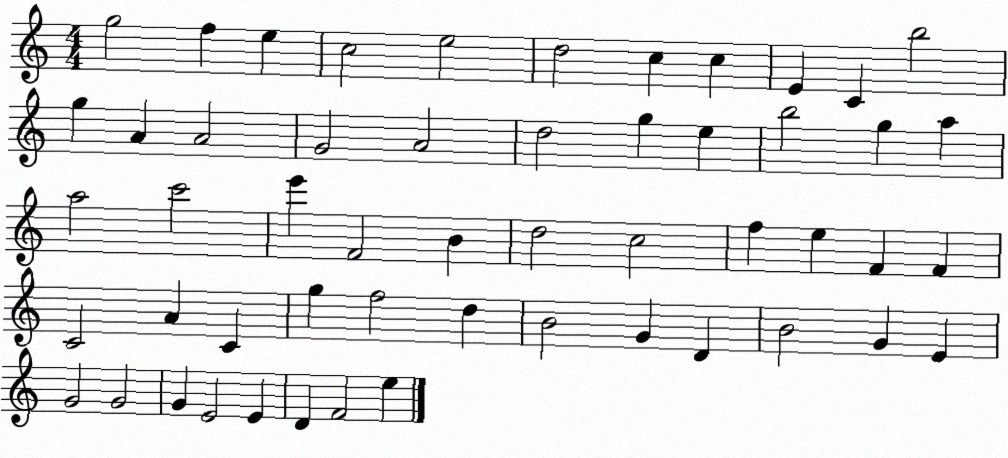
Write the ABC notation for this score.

X:1
T:
M:4/4
L:1/8
K:C
g4 f2 e2 | c4 e4 | d4 c2 c2 | E2 C2 b4 |
g2 A2 A4 | G4 A4 | d4 g2 e2 | b4 g2 a2 |
a4 c'4 | e'2 F4 B2 | d4 c4 | f2 e2 F2 F2 |
C4 A2 C2 | g2 f4 d2 | B4 G2 D2 | B4 G2 E2 |
G4 G4 | G2 E4 E2 | D2 F4 e2 |]